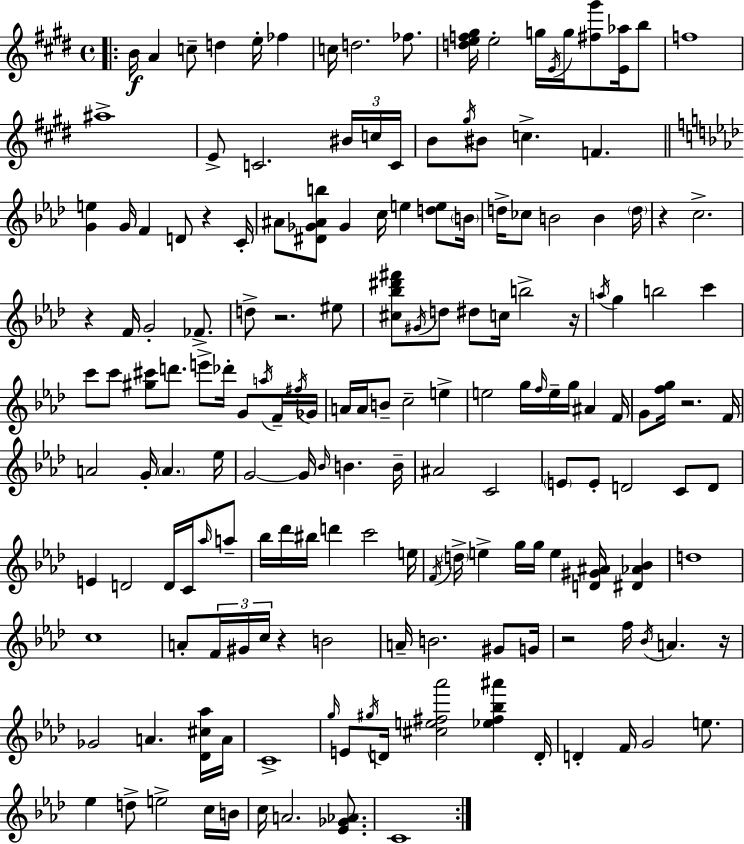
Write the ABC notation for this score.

X:1
T:
M:C
L:1/8
K:E
|: !f!B/2 A2 !tenuto!=c =d2 .e/2 _f2 | =c/2 =d6 _f3/2 | [=de=fg]/2 .e4 =g/2 {/E/2} =g/2 [^f^g'] [E_a]/2 b | =f8 |
!accent!^a8 | !accent!E =C6 (3^B/2 =c/2 =C/2 | B {/g/2} ^B !accent!=c3 =F3 ||
K:Ab
[G=e]2 G/2 F2 =D z2 .C/2 | ^A [^D_G^A=b] _G2 c/2 =e2 [=d=e] =B/2 | !accent!=d/2 _c =B4 =B2 =d/2 | z2 !accent!c6 |
z2 F/2 .G4 !accent!_F3/2 | !accent!=d z6 ^e | [^cb^d'^f'] {/^G/2} =d ^d =c/2 !accent!=b4 z/2 | {/=a/2} g2 =b4 c'2 |
c' c' [^g^c'] =d'3/2 !accent!=e' ._d'/2 =G {/=a/2} !tenuto!F/2 {/^f/2} _G/2 | =A/2 =A/2 !tenuto!=B !tenuto!c4 !accent!=e2 | =e4 g/2 {f/2} !tenuto!=e/2 g/2 ^A2 F/2 | G [fg]/2 z6 F/2 |
=A4 .G/2 =A3 e/2 | G4- G/2 {B/2} =B3 !tenuto!=B/2 | ^A4 C4 | =E .=E =D4 C =D |
=E2 =D4 =D/2 C/2 {a/2} !tenuto!=a | b/2 d'/2 ^b/2 =d'2 c'4 =e/2 | {/F/2} !accent!=d/2 !accent!=e2 g/2 g/2 =e2 [=D^G^A]/2 [^D_AB]2 | =d8 |
c8 | .=A (3F/2 ^G/2 c/2 z2 =B4 | !tenuto!=A/2 =B6 ^G =G/2 | z4 f/2 {/B/2} =A3 z/2 |
_G4 =A3 [D^c_a]/2 =A/2 | !accent!C8 | {g/2} =E {/^g/2} =D/2 [^c=e^fa']4 [_e^fb^a']2 .=D/2 | .=D2 F/2 G4 =e3/2 |
e2 !accent!=d !accent!=e4 c/2 =B/2 | c/2 =A6 [E_G_A]3/2 | C8 :|